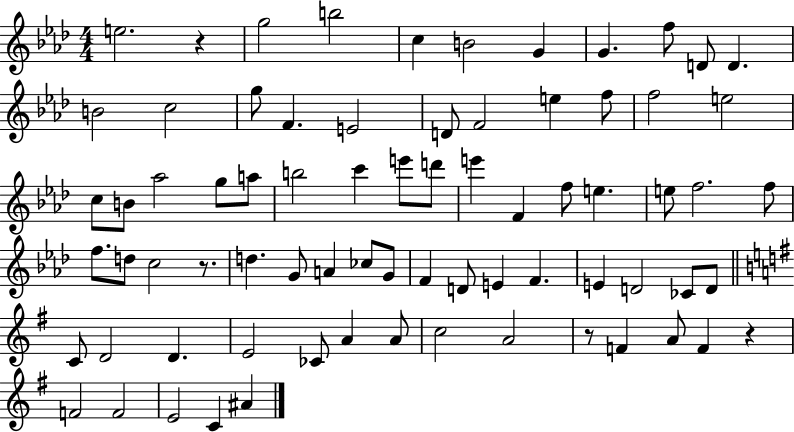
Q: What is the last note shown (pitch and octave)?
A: A#4